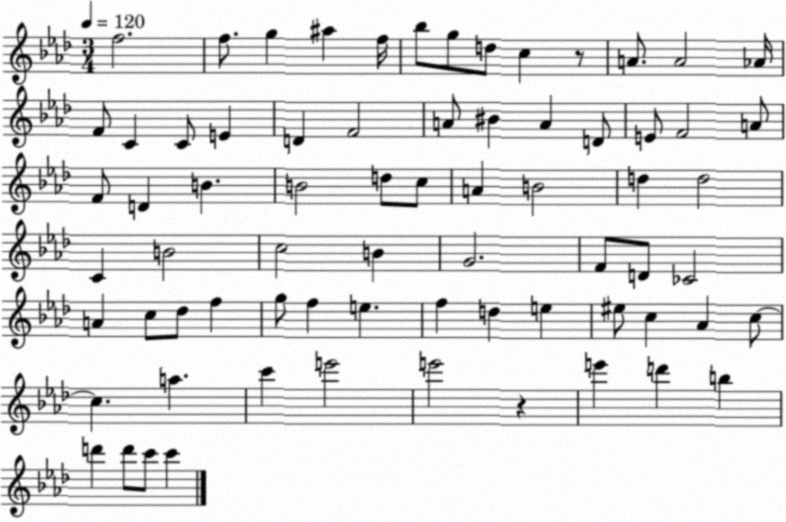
X:1
T:
M:3/4
L:1/8
Q:1/4=120
K:Ab
f6 | f3/2 g2 ^a2 f/2 | b g =d c2 z | =A3/2 =A4 _A/2 |
F C2 C =E2 | =D2 F4 | =A ^B2 =A2 =D | =E F4 =A |
F =D2 =B3 | =B4 =d c | =A2 =B4 | =d2 =d4 |
C2 =B4 | c4 =B2 | G6 | F =D _C4 |
=A2 c d f2 | g f2 =e3 | f2 =d2 =e2 | ^e c2 A2 c- |
c3 =a3 | c'2 =e'4 | =e'4 z2 | =e'2 =d'2 =b2 |
=d'2 =d' c' c'2 |]